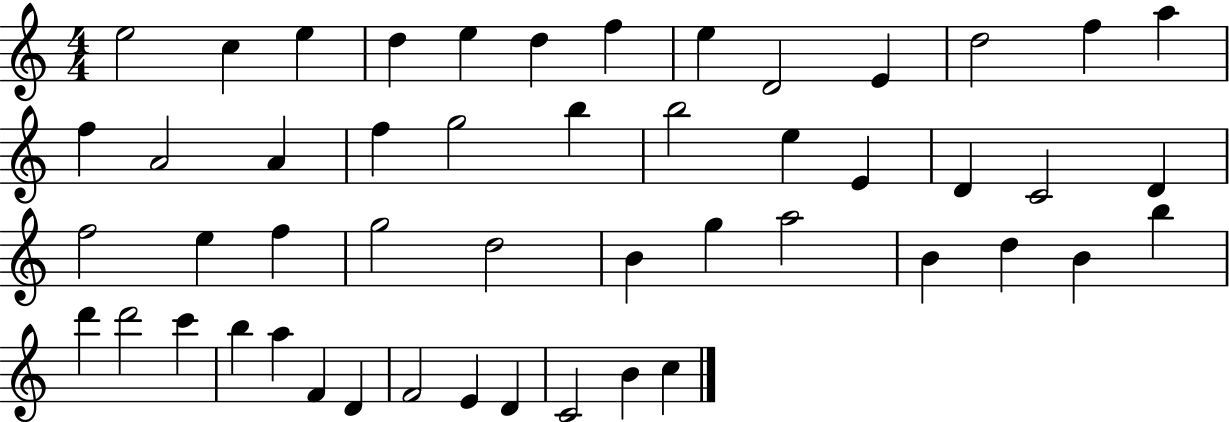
X:1
T:
M:4/4
L:1/8
K:C
e4 c2 e2 | d2 e2 d2 f2 | e2 D4 E2 | d4 f2 a2 |
f2 A4 A2 | f2 g4 b2 | b4 e2 E2 | D2 C4 D2 |
f4 e2 f2 | g4 d4 | B2 g2 a4 | B2 d2 B2 b2 |
d'2 d'4 c'2 | b2 a2 F2 D2 | F4 E2 D2 | C4 B2 c2 |]